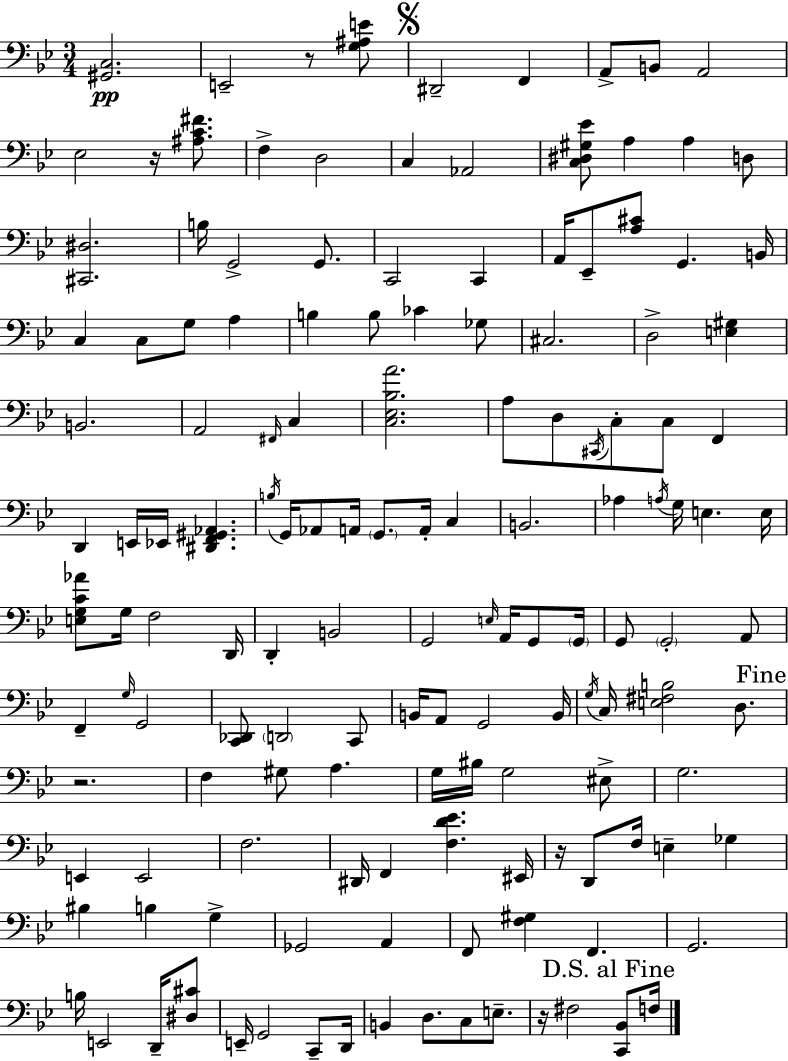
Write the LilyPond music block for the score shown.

{
  \clef bass
  \numericTimeSignature
  \time 3/4
  \key g \minor
  <gis, c>2.\pp | e,2-- r8 <g ais e'>8 | \mark \markup { \musicglyph "scripts.segno" } dis,2-- f,4 | a,8-> b,8 a,2 | \break ees2 r16 <ais c' fis'>8. | f4-> d2 | c4 aes,2 | <c dis gis ees'>8 a4 a4 d8 | \break <cis, dis>2. | b16 g,2-> g,8. | c,2 c,4 | a,16 ees,8-- <a cis'>8 g,4. b,16 | \break c4 c8 g8 a4 | b4 b8 ces'4 ges8 | cis2. | d2-> <e gis>4 | \break b,2. | a,2 \grace { fis,16 } c4 | <c ees bes a'>2. | a8 d8 \acciaccatura { cis,16 } c8-. c8 f,4 | \break d,4 e,16 ees,16 <dis, f, gis, aes,>4. | \acciaccatura { b16 } g,16 aes,8 a,16 \parenthesize g,8. a,16-. c4 | b,2. | aes4 \acciaccatura { a16 } g16 e4. e16 | \break <e g c' aes'>8 g16 f2 d,16 | d,4-. b,2 | g,2 \grace { e16 } a,16 g,8 \parenthesize g,16 | g,8 \parenthesize g,2-. a,8 | \break f,4-- \grace { g16 } g,2 | <c, des,>8 \parenthesize d,2 c,8 | b,16 a,8 g,2 b,16 | \acciaccatura { g16 } c16 <e fis b>2 d8. | \break \once \override Score.RehearsalMark.break-visibility = #begin-of-line-invisible \once \override Score.RehearsalMark.self-alignment-X = #RIGHT \mark "Fine" r2. | f4 gis8 a4. | g16 bis16 g2 eis8-> | g2. | \break e,4 e,2 | f2. | dis,16 f,4 <f d' ees'>4. eis,16 | r16 d,8 f16 e4-- ges4 | \break bis4 b4 g4-> | ges,2 a,4 | f,8 <f gis>4 f,4. | g,2. | \break b16 e,2 d,16-- <dis cis'>8 | e,16-- g,2 c,8-- d,16 | b,4 d8. c8 e8.-- | r16 fis2 <c, bes,>8 f16 | \break \once \override Score.RehearsalMark.break-visibility = #begin-of-line-invisible \once \override Score.RehearsalMark.self-alignment-X = #RIGHT \mark "D.S. al Fine" \bar "|."
}